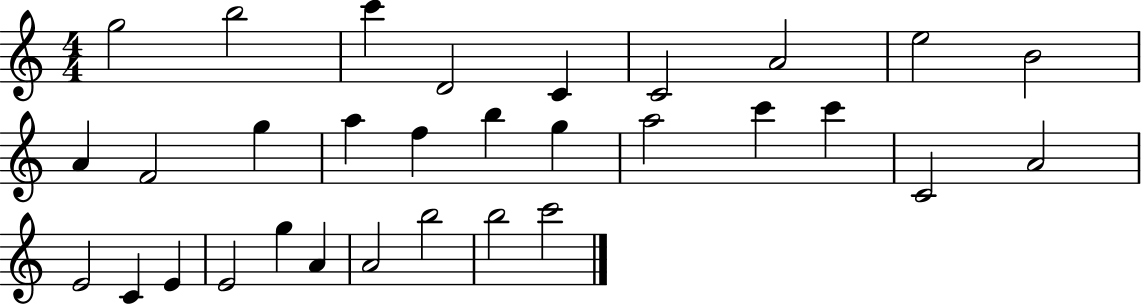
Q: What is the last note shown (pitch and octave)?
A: C6